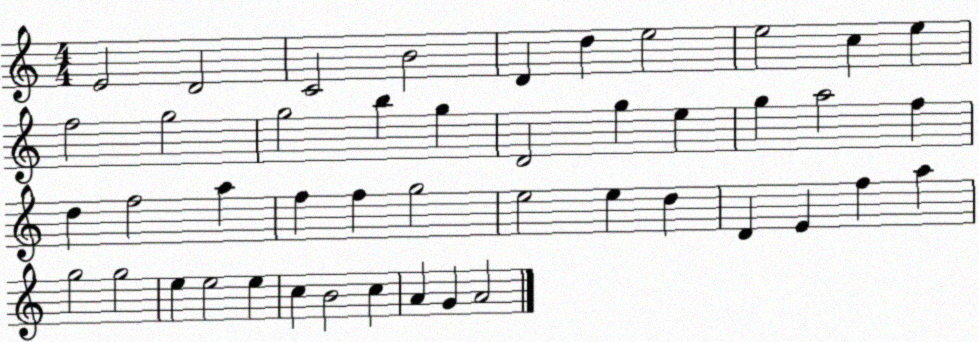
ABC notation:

X:1
T:
M:4/4
L:1/8
K:C
E4 D4 | C4 B4 | D2 d2 e4 | e4 c2 e2 |
f4 g4 | g4 b2 g2 | D4 g2 e2 | g2 a4 f2 |
d2 f4 a2 | f2 f2 g4 | e4 e2 d2 | D2 E2 f2 a2 |
g4 g4 | e2 e4 e2 | c2 B4 c2 | A2 G2 A4 |]